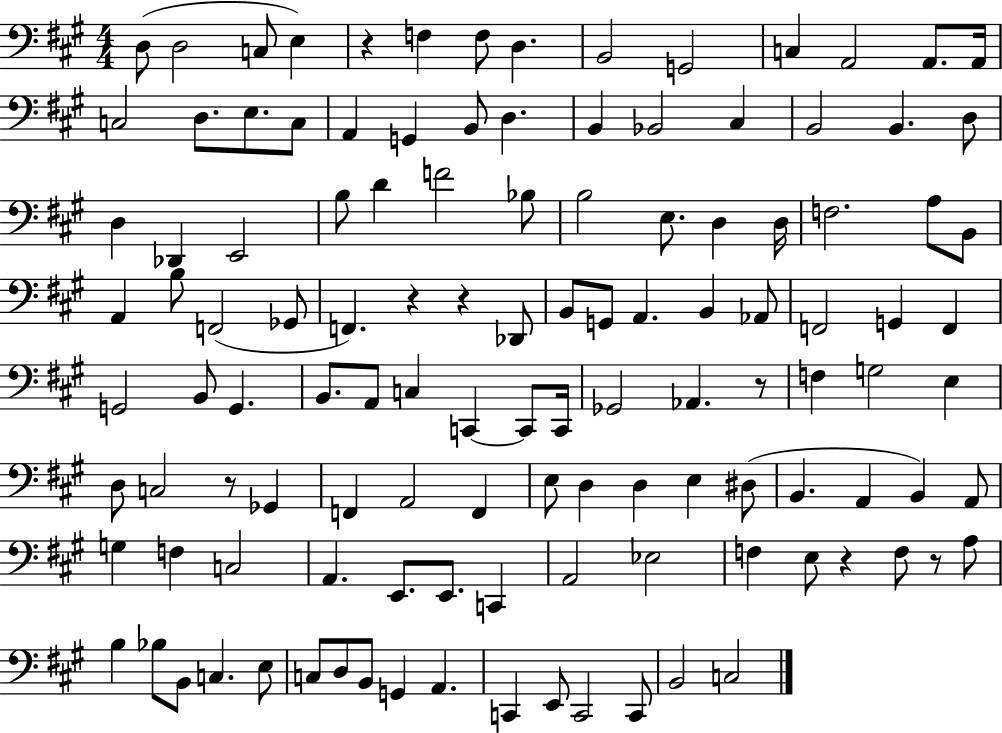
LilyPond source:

{
  \clef bass
  \numericTimeSignature
  \time 4/4
  \key a \major
  d8( d2 c8 e4) | r4 f4 f8 d4. | b,2 g,2 | c4 a,2 a,8. a,16 | \break c2 d8. e8. c8 | a,4 g,4 b,8 d4. | b,4 bes,2 cis4 | b,2 b,4. d8 | \break d4 des,4 e,2 | b8 d'4 f'2 bes8 | b2 e8. d4 d16 | f2. a8 b,8 | \break a,4 b8 f,2( ges,8 | f,4.) r4 r4 des,8 | b,8 g,8 a,4. b,4 aes,8 | f,2 g,4 f,4 | \break g,2 b,8 g,4. | b,8. a,8 c4 c,4~ c,8 c,16 | ges,2 aes,4. r8 | f4 g2 e4 | \break d8 c2 r8 ges,4 | f,4 a,2 f,4 | e8 d4 d4 e4 dis8( | b,4. a,4 b,4) a,8 | \break g4 f4 c2 | a,4. e,8. e,8. c,4 | a,2 ees2 | f4 e8 r4 f8 r8 a8 | \break b4 bes8 b,8 c4. e8 | c8 d8 b,8 g,4 a,4. | c,4 e,8 c,2 c,8 | b,2 c2 | \break \bar "|."
}